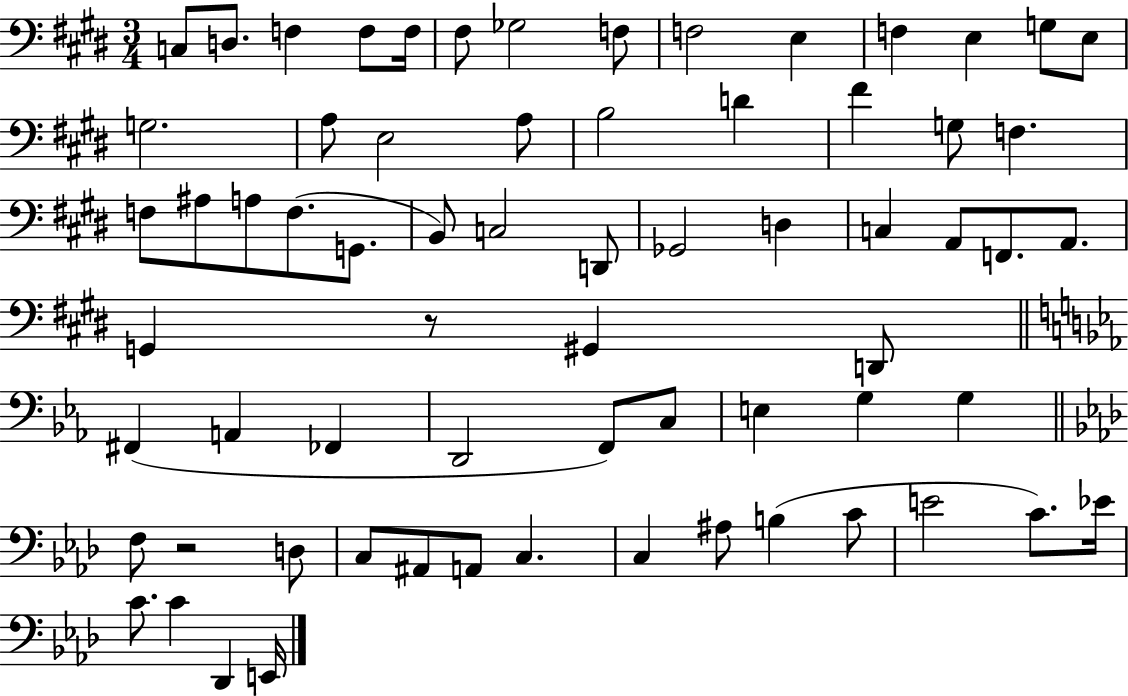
{
  \clef bass
  \numericTimeSignature
  \time 3/4
  \key e \major
  c8 d8. f4 f8 f16 | fis8 ges2 f8 | f2 e4 | f4 e4 g8 e8 | \break g2. | a8 e2 a8 | b2 d'4 | fis'4 g8 f4. | \break f8 ais8 a8 f8.( g,8. | b,8) c2 d,8 | ges,2 d4 | c4 a,8 f,8. a,8. | \break g,4 r8 gis,4 d,8 | \bar "||" \break \key c \minor fis,4( a,4 fes,4 | d,2 f,8) c8 | e4 g4 g4 | \bar "||" \break \key aes \major f8 r2 d8 | c8 ais,8 a,8 c4. | c4 ais8 b4( c'8 | e'2 c'8.) ees'16 | \break c'8. c'4 des,4 e,16 | \bar "|."
}